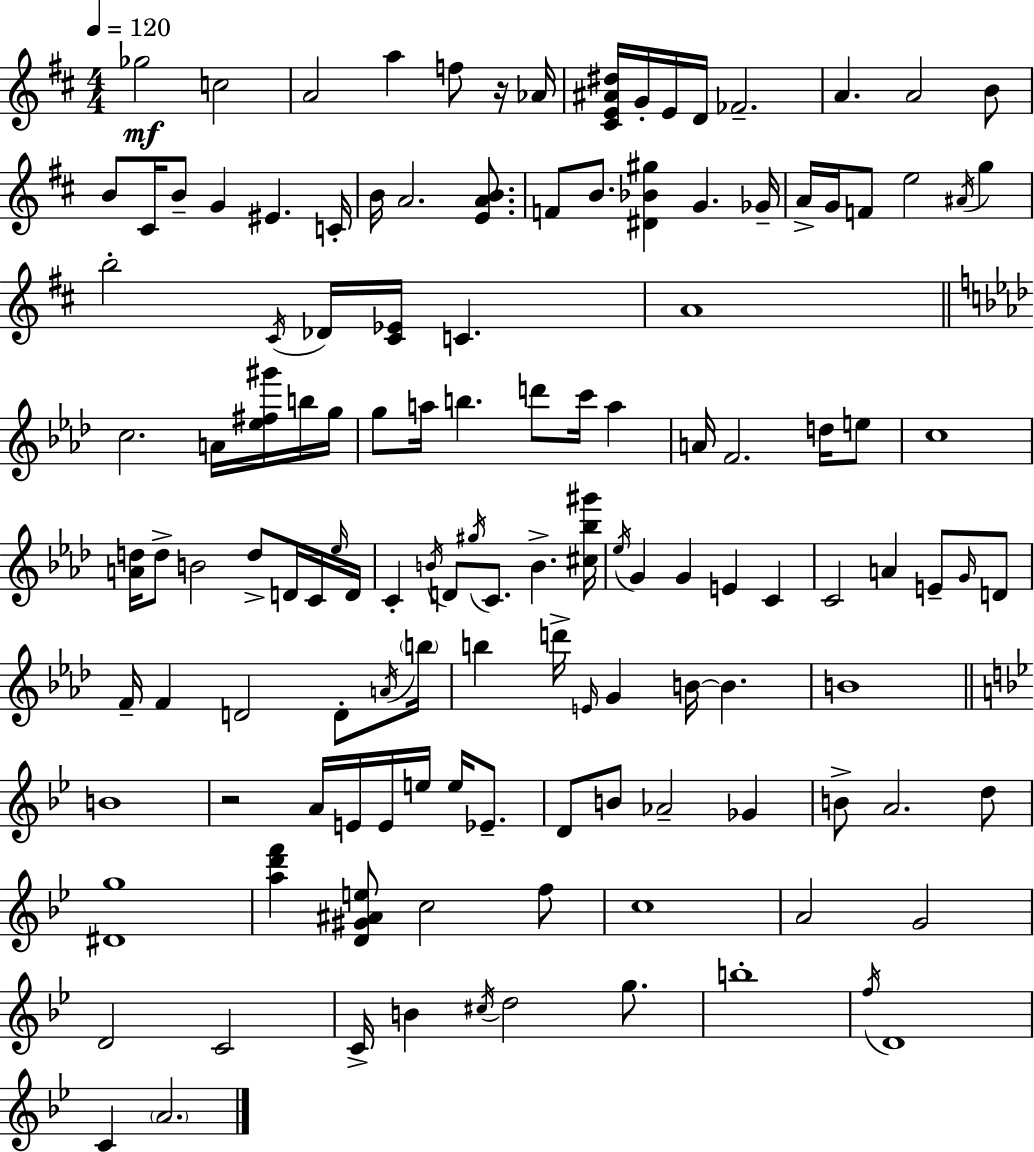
Gb5/h C5/h A4/h A5/q F5/e R/s Ab4/s [C#4,E4,A#4,D#5]/s G4/s E4/s D4/s Fb4/h. A4/q. A4/h B4/e B4/e C#4/s B4/e G4/q E#4/q. C4/s B4/s A4/h. [E4,A4,B4]/e. F4/e B4/e. [D#4,Bb4,G#5]/q G4/q. Gb4/s A4/s G4/s F4/e E5/h {A#4/s} G5/q B5/h {C#4/s} Db4/s [C#4,Eb4]/s C4/q. A4/w C5/h. A4/s [Eb5,F#5,G#6]/s B5/s G5/s G5/e A5/s B5/q. D6/e C6/s A5/q A4/s F4/h. D5/s E5/e C5/w [A4,D5]/s D5/e B4/h D5/e D4/s C4/s {Eb5/s} D4/s C4/q {B4/s} D4/e {G#5/s} C4/e. B4/q. [C#5,Bb5,G#6]/s {Eb5/s} G4/q G4/q E4/q C4/q C4/h A4/q E4/e {G4/s} D4/e F4/s F4/q D4/h D4/e {A4/s} B5/s B5/q D6/s {E4/s} G4/q B4/s B4/q. B4/w B4/w R/h A4/s E4/s E4/s E5/s E5/s Eb4/e. D4/e B4/e Ab4/h Gb4/q B4/e A4/h. D5/e [D#4,G5]/w [A5,D6,F6]/q [D4,G#4,A#4,E5]/e C5/h F5/e C5/w A4/h G4/h D4/h C4/h C4/s B4/q {C#5/s} D5/h G5/e. B5/w {F5/s} D4/w C4/q A4/h.